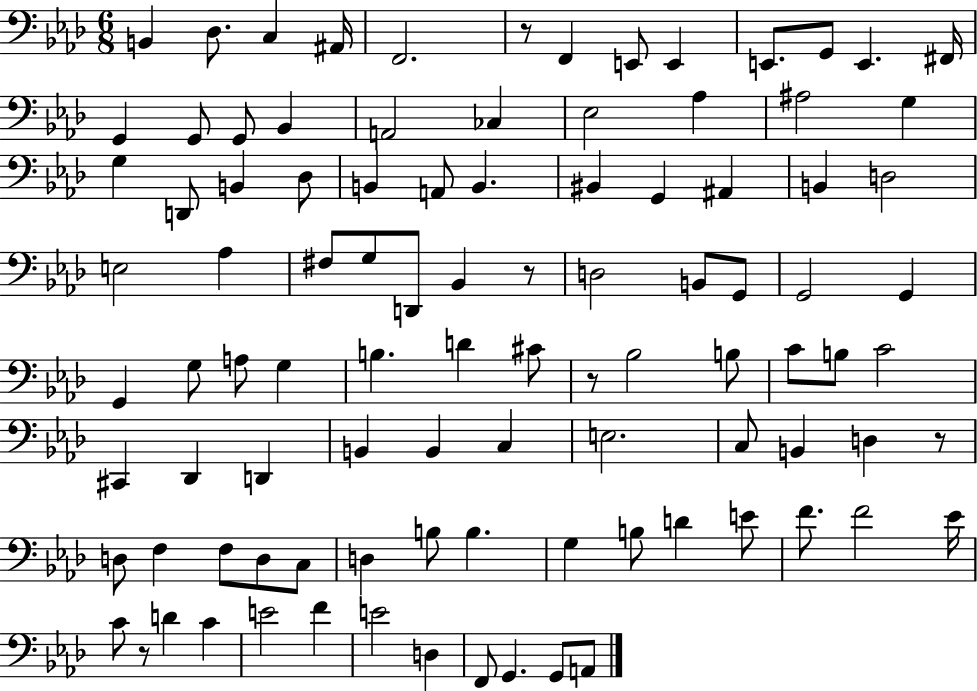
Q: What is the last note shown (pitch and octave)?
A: A2